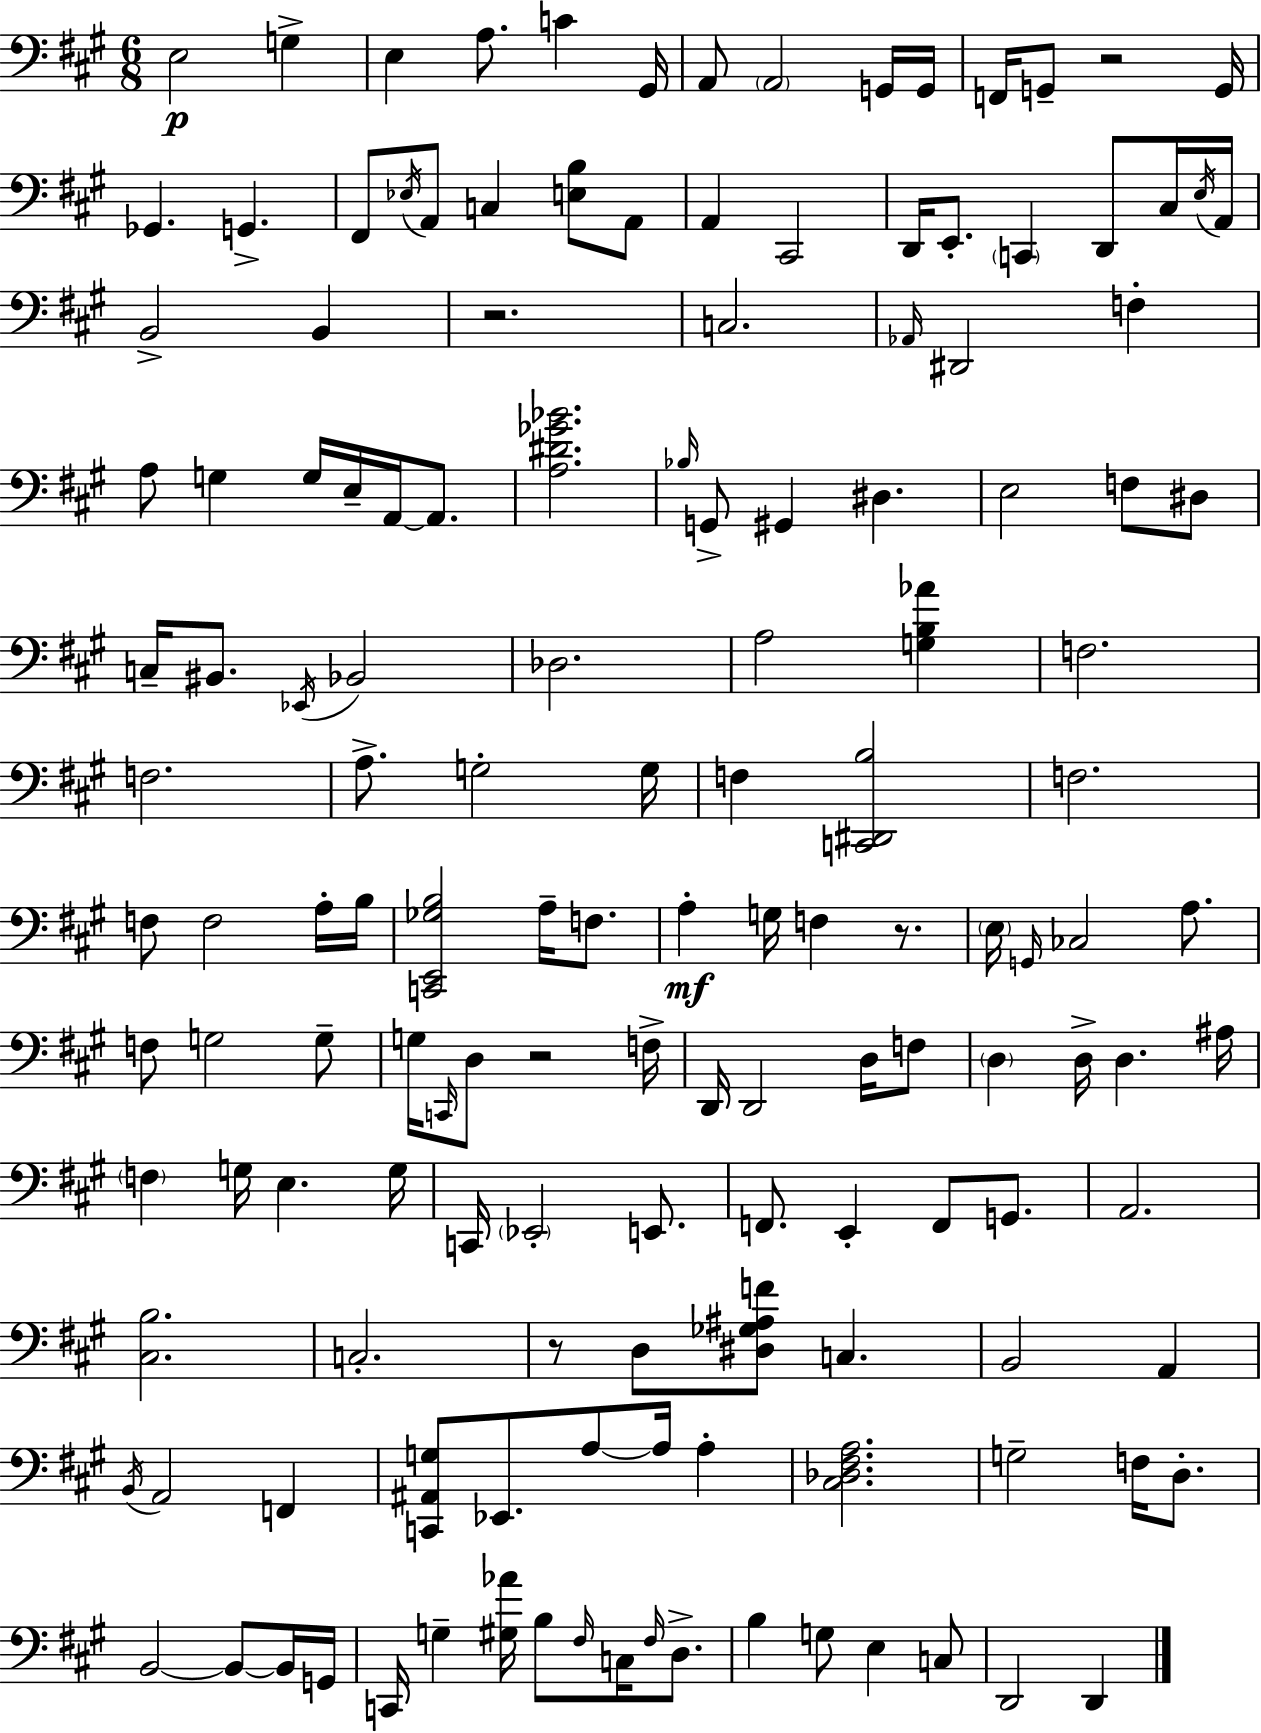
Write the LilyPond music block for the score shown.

{
  \clef bass
  \numericTimeSignature
  \time 6/8
  \key a \major
  e2\p g4-> | e4 a8. c'4 gis,16 | a,8 \parenthesize a,2 g,16 g,16 | f,16 g,8-- r2 g,16 | \break ges,4. g,4.-> | fis,8 \acciaccatura { ees16 } a,8 c4 <e b>8 a,8 | a,4 cis,2 | d,16 e,8.-. \parenthesize c,4 d,8 cis16 \acciaccatura { e16 } a,16 | \break b,2-> b,4 | r2. | c2. | \grace { aes,16 } dis,2 f4-. | \break a8 g4 g16 e16-- a,16~ a,8. | <a dis' ges' bes'>2. | \grace { bes16 } g,8-> gis,4 dis4. | e2 f8 dis8 | \break c16-- bis,8. \acciaccatura { ees,16 } bes,2 | des2. | a2 <g b aes'>4 | f2. | \break f2. | a8.-> g2-. g16 | f4 <c, dis, b>2 | f2. | \break f8 f2 a16-. b16 | <c, e, ges b>2 a16-- f8. | a4-.\mf g16 f4 r8. | \parenthesize e16 \grace { g,16 } ces2 a8. | \break f8 g2 g8-- | g16 \grace { c,16 } d8 r2 f16-> | d,16 d,2 d16 f8 | \parenthesize d4 d16-> d4. ais16 | \break \parenthesize f4 g16 e4. g16 | c,16 \parenthesize ees,2-. e,8. | f,8. e,4-. f,8 g,8. | a,2. | \break <cis b>2. | c2.-. | r8 d8 <dis ges ais f'>8 c4. | b,2 a,4 | \break \acciaccatura { b,16 } a,2 f,4 | <c, ais, g>8 ees,8. a8~ a16 a4-. | <cis des fis a>2. | g2-- f16 d8.-. | \break b,2~ b,8~ b,16 g,16 | c,16 g4-- <gis aes'>16 b8 \grace { fis16 } c16 \grace { fis16 } d8.-> | b4 g8 e4 c8 | d,2 d,4 | \break \bar "|."
}